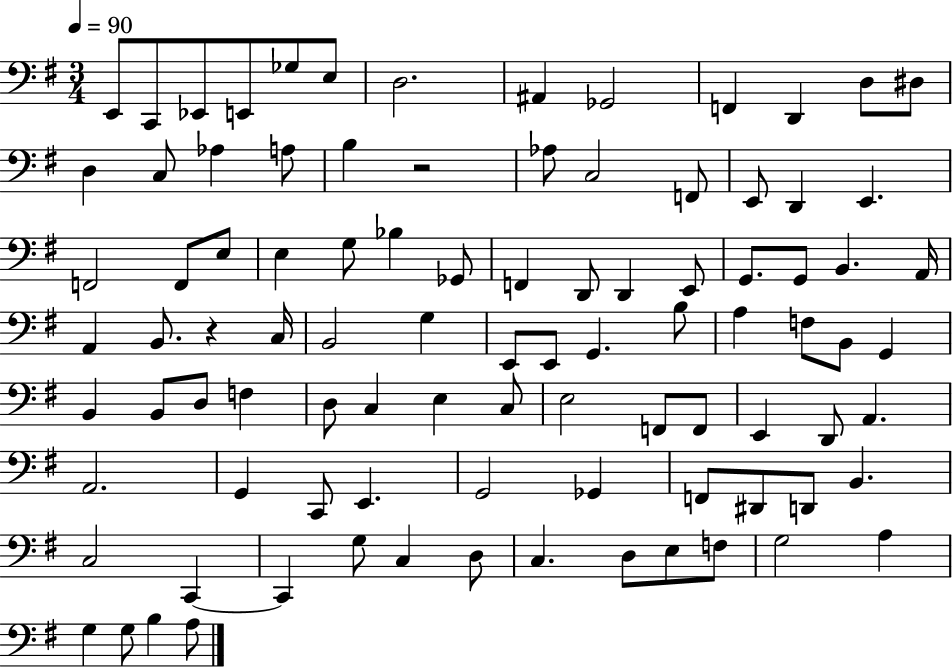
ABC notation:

X:1
T:
M:3/4
L:1/8
Q:1/4=90
K:G clef=bass
E,, C,, _E,, =E,, _G, =E, | D,6 | ^A,,2 _G,,4 | =F,,2 D,,2 D, ^D, |
D,2 C, _A,2 =A, | B,2 z4 | _A, C,4 =F,, | E,, D,,2 E,,3 |
=F,,4 =F,, E, | E,2 G, _B,2 _G,, | =F,,2 D,, D,,2 E,, | G,,3/2 G,, B,,3 A,,/2 |
A,,2 B,,3/2 z2 C,/2 | B,,4 G,2 | E,, E,, G,,3 B, | A,2 =F, B,, G,,2 |
B,,2 B,, D, =F,2 | D, C,2 E,2 C, | E,4 =F,, =F,, | E,,2 D,, A,,3 |
A,,6 | G,,2 C,, E,,3 | G,,4 _G,,2 | =F,, ^D,, =D,, B,,3 |
C,4 C,,2- | C,,2 G, C,2 D, | C,3 D, E, =F, | G,4 A,2 |
G,2 G, B,2 A, |]